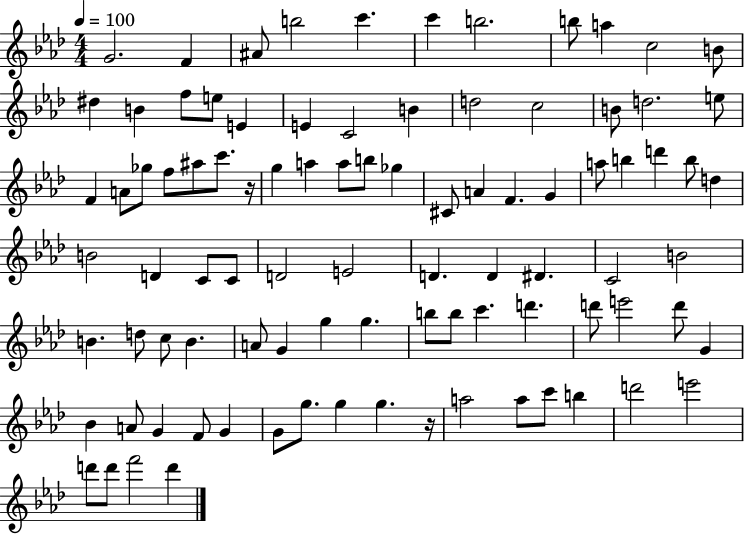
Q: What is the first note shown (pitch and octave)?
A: G4